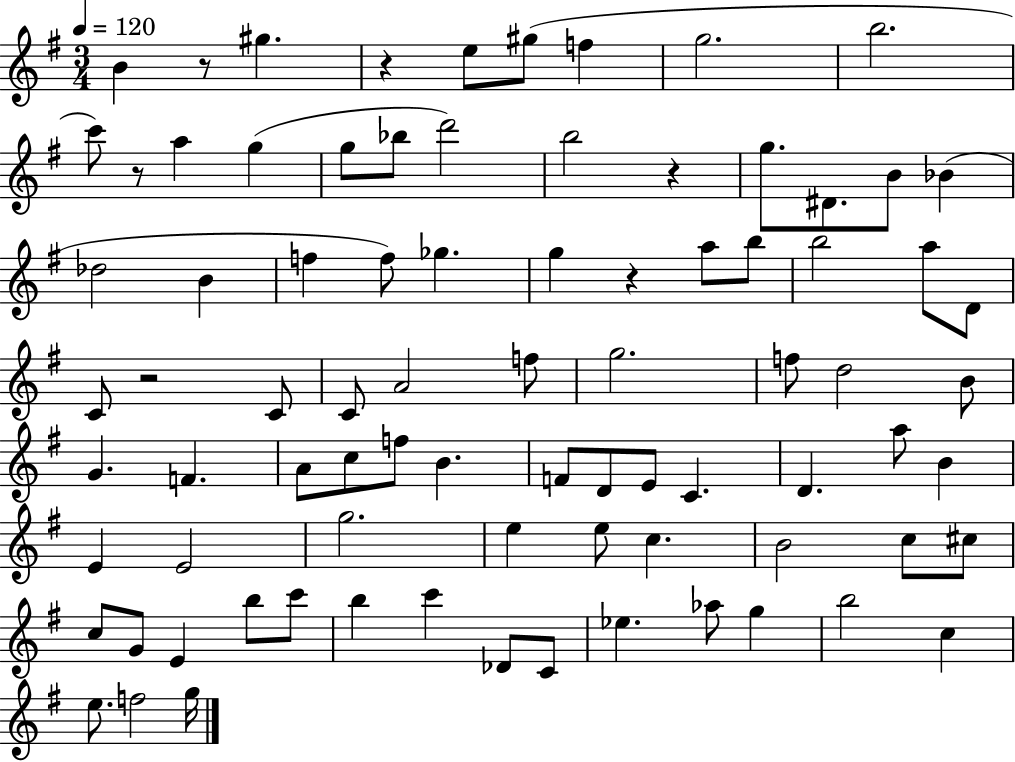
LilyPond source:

{
  \clef treble
  \numericTimeSignature
  \time 3/4
  \key g \major
  \tempo 4 = 120
  b'4 r8 gis''4. | r4 e''8 gis''8( f''4 | g''2. | b''2. | \break c'''8) r8 a''4 g''4( | g''8 bes''8 d'''2) | b''2 r4 | g''8. dis'8. b'8 bes'4( | \break des''2 b'4 | f''4 f''8) ges''4. | g''4 r4 a''8 b''8 | b''2 a''8 d'8 | \break c'8 r2 c'8 | c'8 a'2 f''8 | g''2. | f''8 d''2 b'8 | \break g'4. f'4. | a'8 c''8 f''8 b'4. | f'8 d'8 e'8 c'4. | d'4. a''8 b'4 | \break e'4 e'2 | g''2. | e''4 e''8 c''4. | b'2 c''8 cis''8 | \break c''8 g'8 e'4 b''8 c'''8 | b''4 c'''4 des'8 c'8 | ees''4. aes''8 g''4 | b''2 c''4 | \break e''8. f''2 g''16 | \bar "|."
}